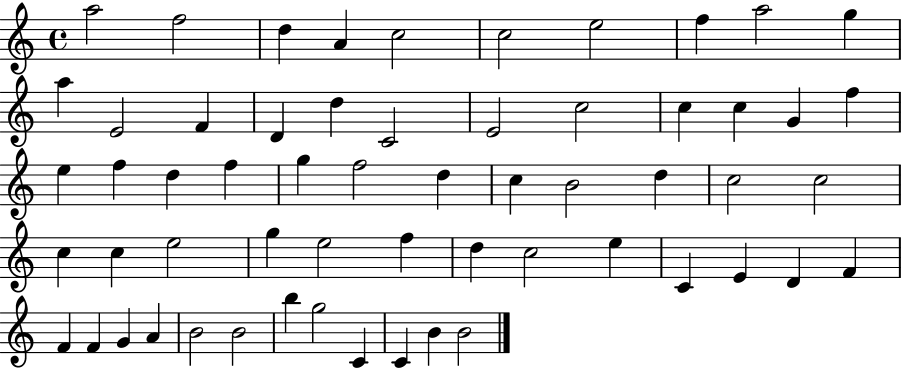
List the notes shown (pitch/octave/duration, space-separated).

A5/h F5/h D5/q A4/q C5/h C5/h E5/h F5/q A5/h G5/q A5/q E4/h F4/q D4/q D5/q C4/h E4/h C5/h C5/q C5/q G4/q F5/q E5/q F5/q D5/q F5/q G5/q F5/h D5/q C5/q B4/h D5/q C5/h C5/h C5/q C5/q E5/h G5/q E5/h F5/q D5/q C5/h E5/q C4/q E4/q D4/q F4/q F4/q F4/q G4/q A4/q B4/h B4/h B5/q G5/h C4/q C4/q B4/q B4/h